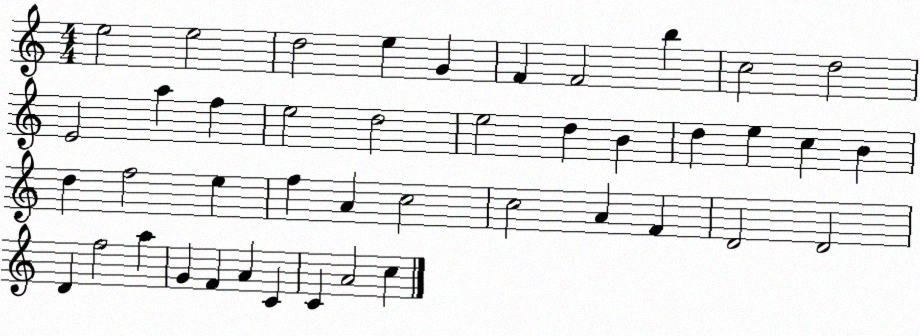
X:1
T:
M:4/4
L:1/8
K:C
e4 e4 | d4 e2 G2 | F2 F4 b2 | c4 d4 |
E4 a2 f2 | e4 d4 | e4 d2 B2 | d2 e2 c2 B2 |
d2 f4 e2 | f2 A2 c4 | c4 A2 F2 | D4 D4 |
D2 f4 a2 | G2 F2 A2 C2 | C2 A4 c2 |]